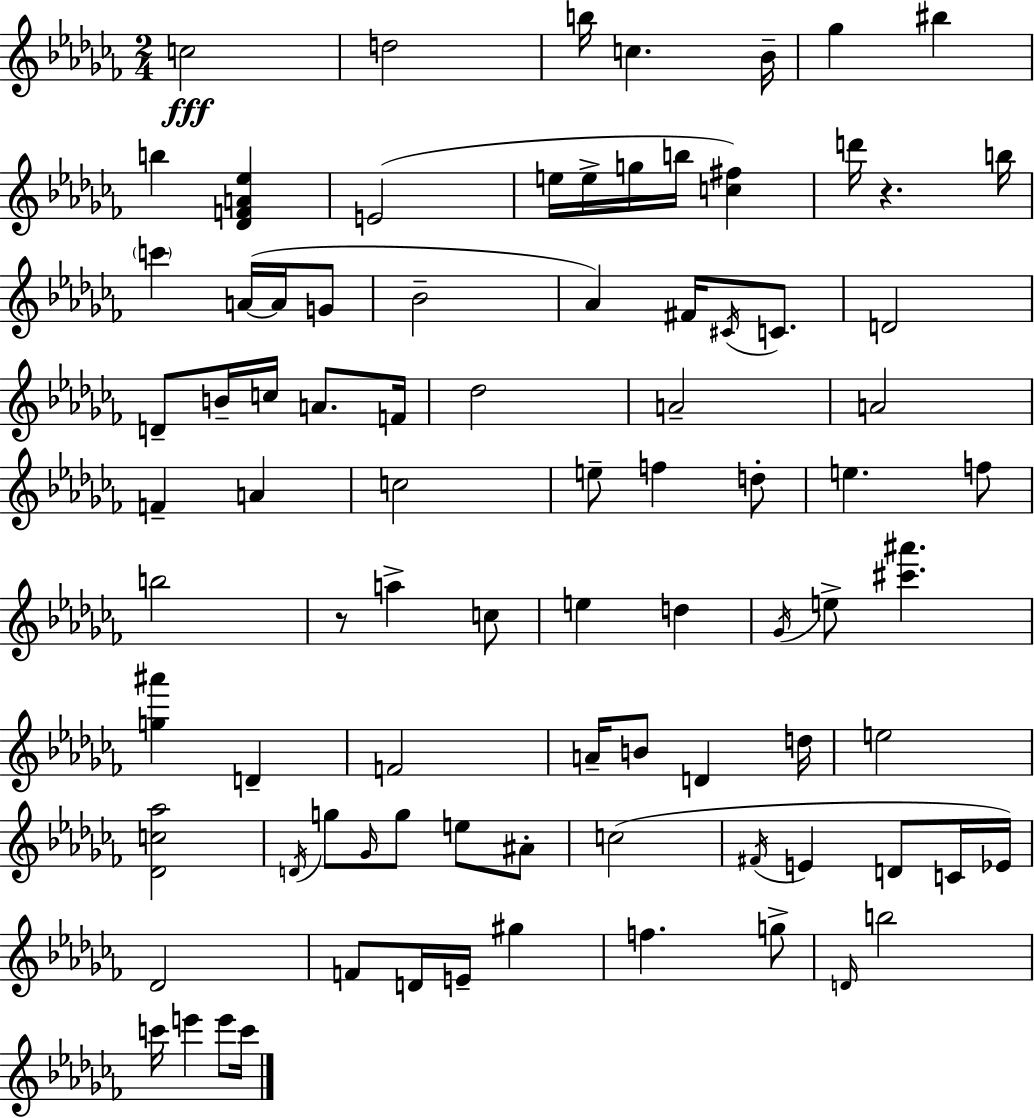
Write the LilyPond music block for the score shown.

{
  \clef treble
  \numericTimeSignature
  \time 2/4
  \key aes \minor
  c''2\fff | d''2 | b''16 c''4. bes'16-- | ges''4 bis''4 | \break b''4 <des' f' a' ees''>4 | e'2( | e''16 e''16-> g''16 b''16 <c'' fis''>4) | d'''16 r4. b''16 | \break \parenthesize c'''4 a'16~( a'16 g'8 | bes'2-- | aes'4) fis'16 \acciaccatura { cis'16 } c'8. | d'2 | \break d'8-- b'16-- c''16 a'8. f'16 | des''2 | a'2-- | a'2 | \break f'4-- a'4 | c''2 | e''8-- f''4 d''8-. | e''4. f''8 | \break b''2 | r8 a''4-> c''8 | e''4 d''4 | \acciaccatura { ges'16 } e''8-> <cis''' ais'''>4. | \break <g'' ais'''>4 d'4-- | f'2 | a'16-- b'8 d'4 d''16 | e''2 | \break <des' c'' aes''>2 | \acciaccatura { d'16 } g''8 \grace { ges'16 } g''8 e''8 ais'8-. | c''2( | \acciaccatura { fis'16 } e'4 d'8 c'16 ees'16) | \break des'2 | f'8 d'16 e'16-- gis''4 | f''4. g''8-> | \grace { d'16 } b''2 | \break c'''16 e'''4 e'''8 c'''16 | \bar "|."
}